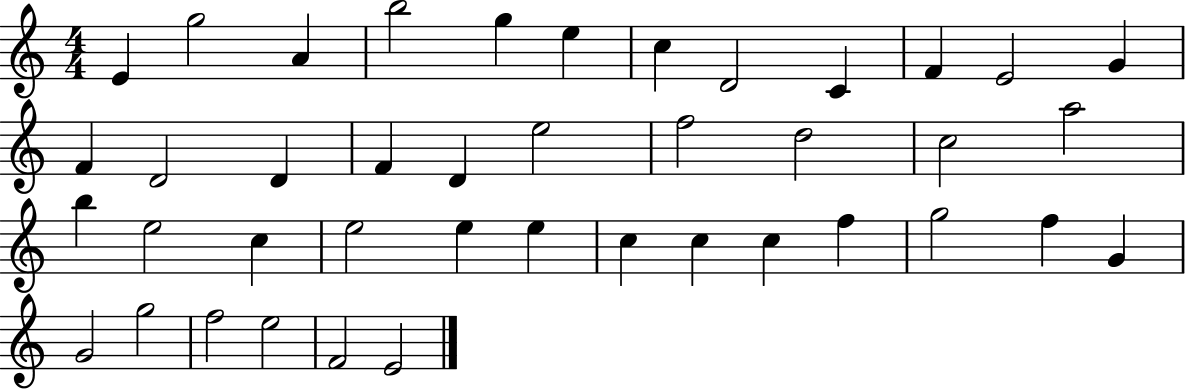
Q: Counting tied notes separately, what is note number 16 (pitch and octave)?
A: F4